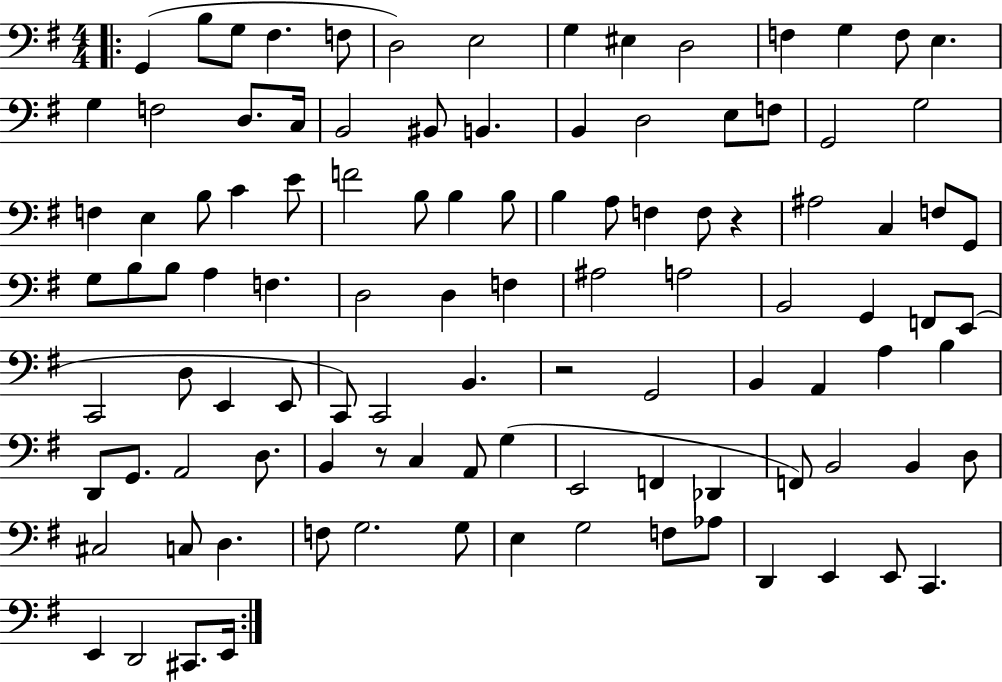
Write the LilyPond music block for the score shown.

{
  \clef bass
  \numericTimeSignature
  \time 4/4
  \key g \major
  \repeat volta 2 { \bar ".|:" g,4( b8 g8 fis4. f8 | d2) e2 | g4 eis4 d2 | f4 g4 f8 e4. | \break g4 f2 d8. c16 | b,2 bis,8 b,4. | b,4 d2 e8 f8 | g,2 g2 | \break f4 e4 b8 c'4 e'8 | f'2 b8 b4 b8 | b4 a8 f4 f8 r4 | ais2 c4 f8 g,8 | \break g8 b8 b8 a4 f4. | d2 d4 f4 | ais2 a2 | b,2 g,4 f,8 e,8( | \break c,2 d8 e,4 e,8 | c,8) c,2 b,4. | r2 g,2 | b,4 a,4 a4 b4 | \break d,8 g,8. a,2 d8. | b,4 r8 c4 a,8 g4( | e,2 f,4 des,4 | f,8) b,2 b,4 d8 | \break cis2 c8 d4. | f8 g2. g8 | e4 g2 f8 aes8 | d,4 e,4 e,8 c,4. | \break e,4 d,2 cis,8. e,16 | }
}